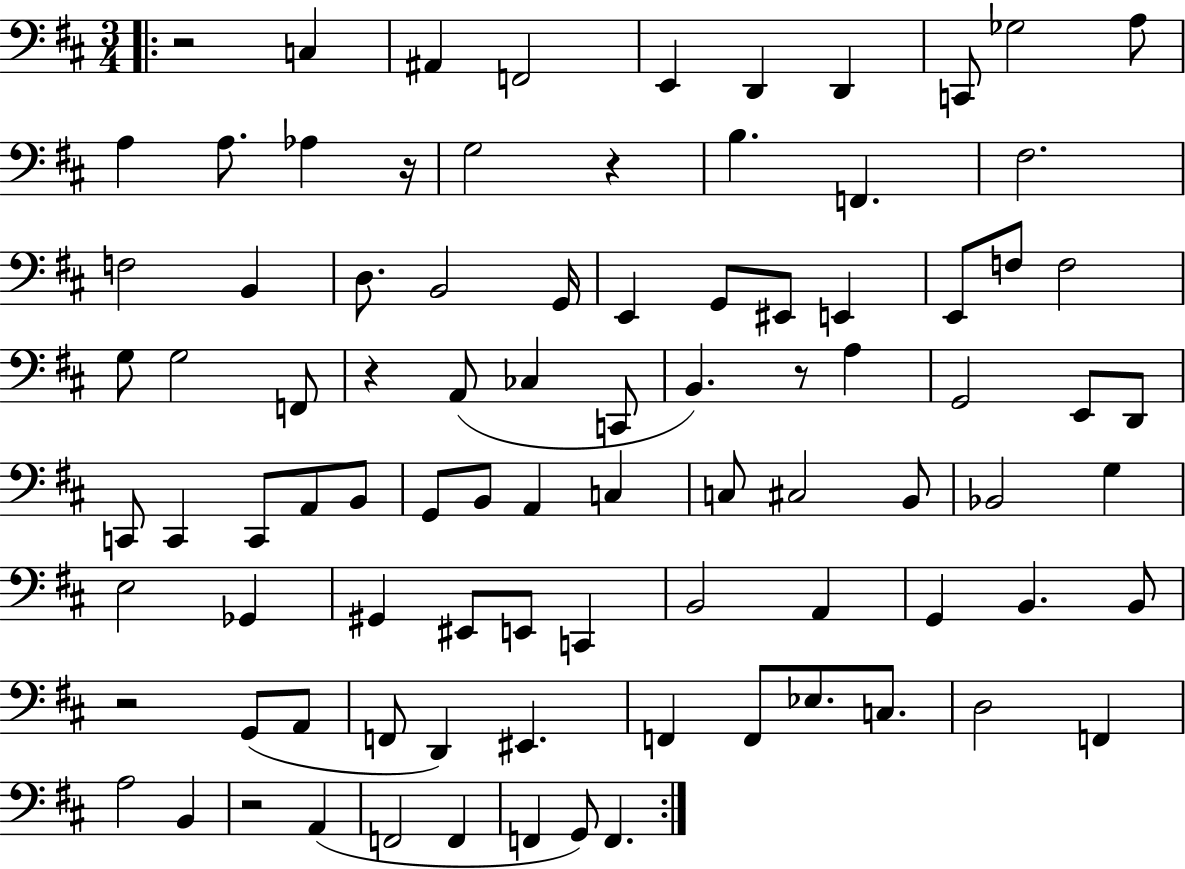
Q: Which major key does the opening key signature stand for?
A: D major